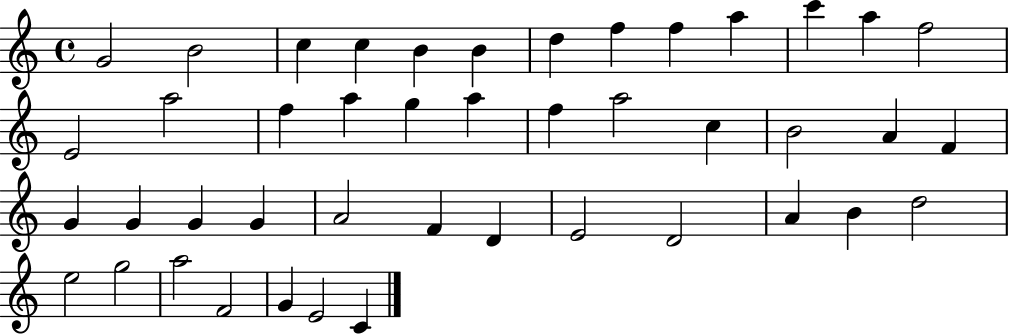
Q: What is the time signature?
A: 4/4